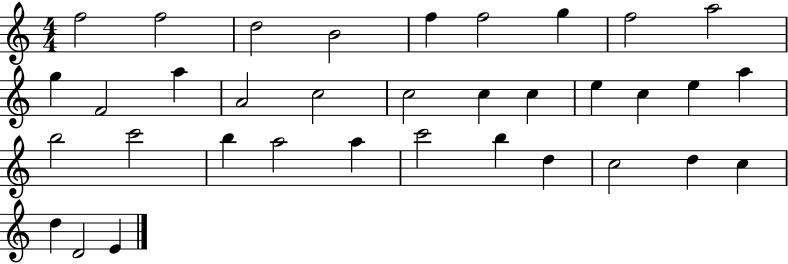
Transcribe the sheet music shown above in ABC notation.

X:1
T:
M:4/4
L:1/8
K:C
f4 f4 | d4 B4 | f2 f4 g2 | f4 a4 |
g2 F4 a2 | A4 c4 | c4 c2 c2 | e2 c2 e2 a2 |
b4 c'4 | b2 a4 a2 | c'4 b2 d2 | c4 d2 c2 |
d2 D4 E2 |]